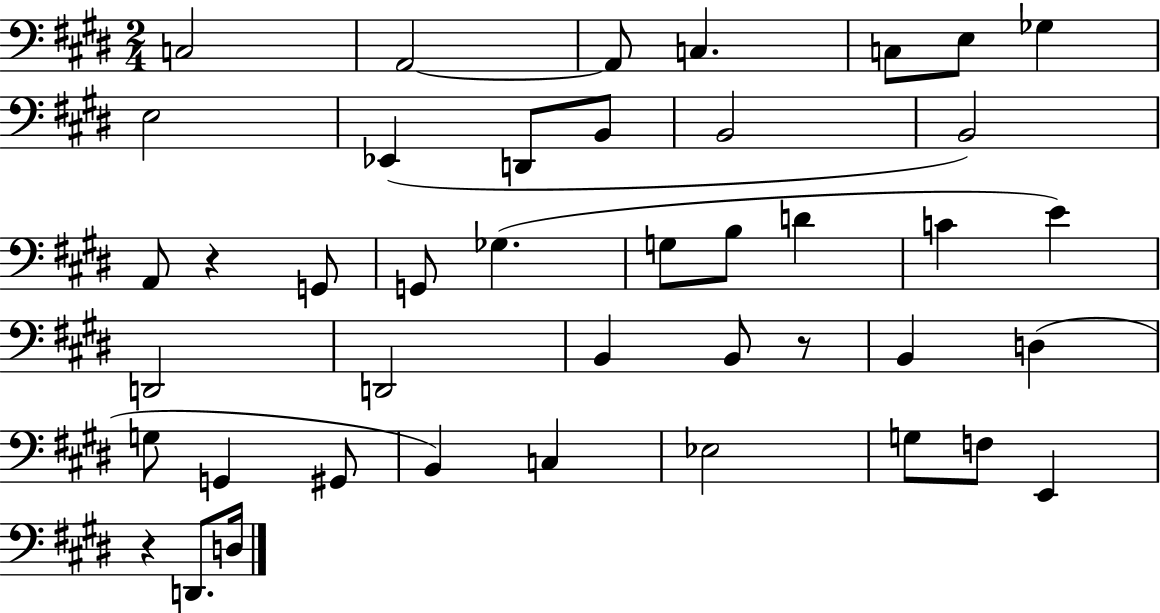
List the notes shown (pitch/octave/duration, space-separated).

C3/h A2/h A2/e C3/q. C3/e E3/e Gb3/q E3/h Eb2/q D2/e B2/e B2/h B2/h A2/e R/q G2/e G2/e Gb3/q. G3/e B3/e D4/q C4/q E4/q D2/h D2/h B2/q B2/e R/e B2/q D3/q G3/e G2/q G#2/e B2/q C3/q Eb3/h G3/e F3/e E2/q R/q D2/e. D3/s